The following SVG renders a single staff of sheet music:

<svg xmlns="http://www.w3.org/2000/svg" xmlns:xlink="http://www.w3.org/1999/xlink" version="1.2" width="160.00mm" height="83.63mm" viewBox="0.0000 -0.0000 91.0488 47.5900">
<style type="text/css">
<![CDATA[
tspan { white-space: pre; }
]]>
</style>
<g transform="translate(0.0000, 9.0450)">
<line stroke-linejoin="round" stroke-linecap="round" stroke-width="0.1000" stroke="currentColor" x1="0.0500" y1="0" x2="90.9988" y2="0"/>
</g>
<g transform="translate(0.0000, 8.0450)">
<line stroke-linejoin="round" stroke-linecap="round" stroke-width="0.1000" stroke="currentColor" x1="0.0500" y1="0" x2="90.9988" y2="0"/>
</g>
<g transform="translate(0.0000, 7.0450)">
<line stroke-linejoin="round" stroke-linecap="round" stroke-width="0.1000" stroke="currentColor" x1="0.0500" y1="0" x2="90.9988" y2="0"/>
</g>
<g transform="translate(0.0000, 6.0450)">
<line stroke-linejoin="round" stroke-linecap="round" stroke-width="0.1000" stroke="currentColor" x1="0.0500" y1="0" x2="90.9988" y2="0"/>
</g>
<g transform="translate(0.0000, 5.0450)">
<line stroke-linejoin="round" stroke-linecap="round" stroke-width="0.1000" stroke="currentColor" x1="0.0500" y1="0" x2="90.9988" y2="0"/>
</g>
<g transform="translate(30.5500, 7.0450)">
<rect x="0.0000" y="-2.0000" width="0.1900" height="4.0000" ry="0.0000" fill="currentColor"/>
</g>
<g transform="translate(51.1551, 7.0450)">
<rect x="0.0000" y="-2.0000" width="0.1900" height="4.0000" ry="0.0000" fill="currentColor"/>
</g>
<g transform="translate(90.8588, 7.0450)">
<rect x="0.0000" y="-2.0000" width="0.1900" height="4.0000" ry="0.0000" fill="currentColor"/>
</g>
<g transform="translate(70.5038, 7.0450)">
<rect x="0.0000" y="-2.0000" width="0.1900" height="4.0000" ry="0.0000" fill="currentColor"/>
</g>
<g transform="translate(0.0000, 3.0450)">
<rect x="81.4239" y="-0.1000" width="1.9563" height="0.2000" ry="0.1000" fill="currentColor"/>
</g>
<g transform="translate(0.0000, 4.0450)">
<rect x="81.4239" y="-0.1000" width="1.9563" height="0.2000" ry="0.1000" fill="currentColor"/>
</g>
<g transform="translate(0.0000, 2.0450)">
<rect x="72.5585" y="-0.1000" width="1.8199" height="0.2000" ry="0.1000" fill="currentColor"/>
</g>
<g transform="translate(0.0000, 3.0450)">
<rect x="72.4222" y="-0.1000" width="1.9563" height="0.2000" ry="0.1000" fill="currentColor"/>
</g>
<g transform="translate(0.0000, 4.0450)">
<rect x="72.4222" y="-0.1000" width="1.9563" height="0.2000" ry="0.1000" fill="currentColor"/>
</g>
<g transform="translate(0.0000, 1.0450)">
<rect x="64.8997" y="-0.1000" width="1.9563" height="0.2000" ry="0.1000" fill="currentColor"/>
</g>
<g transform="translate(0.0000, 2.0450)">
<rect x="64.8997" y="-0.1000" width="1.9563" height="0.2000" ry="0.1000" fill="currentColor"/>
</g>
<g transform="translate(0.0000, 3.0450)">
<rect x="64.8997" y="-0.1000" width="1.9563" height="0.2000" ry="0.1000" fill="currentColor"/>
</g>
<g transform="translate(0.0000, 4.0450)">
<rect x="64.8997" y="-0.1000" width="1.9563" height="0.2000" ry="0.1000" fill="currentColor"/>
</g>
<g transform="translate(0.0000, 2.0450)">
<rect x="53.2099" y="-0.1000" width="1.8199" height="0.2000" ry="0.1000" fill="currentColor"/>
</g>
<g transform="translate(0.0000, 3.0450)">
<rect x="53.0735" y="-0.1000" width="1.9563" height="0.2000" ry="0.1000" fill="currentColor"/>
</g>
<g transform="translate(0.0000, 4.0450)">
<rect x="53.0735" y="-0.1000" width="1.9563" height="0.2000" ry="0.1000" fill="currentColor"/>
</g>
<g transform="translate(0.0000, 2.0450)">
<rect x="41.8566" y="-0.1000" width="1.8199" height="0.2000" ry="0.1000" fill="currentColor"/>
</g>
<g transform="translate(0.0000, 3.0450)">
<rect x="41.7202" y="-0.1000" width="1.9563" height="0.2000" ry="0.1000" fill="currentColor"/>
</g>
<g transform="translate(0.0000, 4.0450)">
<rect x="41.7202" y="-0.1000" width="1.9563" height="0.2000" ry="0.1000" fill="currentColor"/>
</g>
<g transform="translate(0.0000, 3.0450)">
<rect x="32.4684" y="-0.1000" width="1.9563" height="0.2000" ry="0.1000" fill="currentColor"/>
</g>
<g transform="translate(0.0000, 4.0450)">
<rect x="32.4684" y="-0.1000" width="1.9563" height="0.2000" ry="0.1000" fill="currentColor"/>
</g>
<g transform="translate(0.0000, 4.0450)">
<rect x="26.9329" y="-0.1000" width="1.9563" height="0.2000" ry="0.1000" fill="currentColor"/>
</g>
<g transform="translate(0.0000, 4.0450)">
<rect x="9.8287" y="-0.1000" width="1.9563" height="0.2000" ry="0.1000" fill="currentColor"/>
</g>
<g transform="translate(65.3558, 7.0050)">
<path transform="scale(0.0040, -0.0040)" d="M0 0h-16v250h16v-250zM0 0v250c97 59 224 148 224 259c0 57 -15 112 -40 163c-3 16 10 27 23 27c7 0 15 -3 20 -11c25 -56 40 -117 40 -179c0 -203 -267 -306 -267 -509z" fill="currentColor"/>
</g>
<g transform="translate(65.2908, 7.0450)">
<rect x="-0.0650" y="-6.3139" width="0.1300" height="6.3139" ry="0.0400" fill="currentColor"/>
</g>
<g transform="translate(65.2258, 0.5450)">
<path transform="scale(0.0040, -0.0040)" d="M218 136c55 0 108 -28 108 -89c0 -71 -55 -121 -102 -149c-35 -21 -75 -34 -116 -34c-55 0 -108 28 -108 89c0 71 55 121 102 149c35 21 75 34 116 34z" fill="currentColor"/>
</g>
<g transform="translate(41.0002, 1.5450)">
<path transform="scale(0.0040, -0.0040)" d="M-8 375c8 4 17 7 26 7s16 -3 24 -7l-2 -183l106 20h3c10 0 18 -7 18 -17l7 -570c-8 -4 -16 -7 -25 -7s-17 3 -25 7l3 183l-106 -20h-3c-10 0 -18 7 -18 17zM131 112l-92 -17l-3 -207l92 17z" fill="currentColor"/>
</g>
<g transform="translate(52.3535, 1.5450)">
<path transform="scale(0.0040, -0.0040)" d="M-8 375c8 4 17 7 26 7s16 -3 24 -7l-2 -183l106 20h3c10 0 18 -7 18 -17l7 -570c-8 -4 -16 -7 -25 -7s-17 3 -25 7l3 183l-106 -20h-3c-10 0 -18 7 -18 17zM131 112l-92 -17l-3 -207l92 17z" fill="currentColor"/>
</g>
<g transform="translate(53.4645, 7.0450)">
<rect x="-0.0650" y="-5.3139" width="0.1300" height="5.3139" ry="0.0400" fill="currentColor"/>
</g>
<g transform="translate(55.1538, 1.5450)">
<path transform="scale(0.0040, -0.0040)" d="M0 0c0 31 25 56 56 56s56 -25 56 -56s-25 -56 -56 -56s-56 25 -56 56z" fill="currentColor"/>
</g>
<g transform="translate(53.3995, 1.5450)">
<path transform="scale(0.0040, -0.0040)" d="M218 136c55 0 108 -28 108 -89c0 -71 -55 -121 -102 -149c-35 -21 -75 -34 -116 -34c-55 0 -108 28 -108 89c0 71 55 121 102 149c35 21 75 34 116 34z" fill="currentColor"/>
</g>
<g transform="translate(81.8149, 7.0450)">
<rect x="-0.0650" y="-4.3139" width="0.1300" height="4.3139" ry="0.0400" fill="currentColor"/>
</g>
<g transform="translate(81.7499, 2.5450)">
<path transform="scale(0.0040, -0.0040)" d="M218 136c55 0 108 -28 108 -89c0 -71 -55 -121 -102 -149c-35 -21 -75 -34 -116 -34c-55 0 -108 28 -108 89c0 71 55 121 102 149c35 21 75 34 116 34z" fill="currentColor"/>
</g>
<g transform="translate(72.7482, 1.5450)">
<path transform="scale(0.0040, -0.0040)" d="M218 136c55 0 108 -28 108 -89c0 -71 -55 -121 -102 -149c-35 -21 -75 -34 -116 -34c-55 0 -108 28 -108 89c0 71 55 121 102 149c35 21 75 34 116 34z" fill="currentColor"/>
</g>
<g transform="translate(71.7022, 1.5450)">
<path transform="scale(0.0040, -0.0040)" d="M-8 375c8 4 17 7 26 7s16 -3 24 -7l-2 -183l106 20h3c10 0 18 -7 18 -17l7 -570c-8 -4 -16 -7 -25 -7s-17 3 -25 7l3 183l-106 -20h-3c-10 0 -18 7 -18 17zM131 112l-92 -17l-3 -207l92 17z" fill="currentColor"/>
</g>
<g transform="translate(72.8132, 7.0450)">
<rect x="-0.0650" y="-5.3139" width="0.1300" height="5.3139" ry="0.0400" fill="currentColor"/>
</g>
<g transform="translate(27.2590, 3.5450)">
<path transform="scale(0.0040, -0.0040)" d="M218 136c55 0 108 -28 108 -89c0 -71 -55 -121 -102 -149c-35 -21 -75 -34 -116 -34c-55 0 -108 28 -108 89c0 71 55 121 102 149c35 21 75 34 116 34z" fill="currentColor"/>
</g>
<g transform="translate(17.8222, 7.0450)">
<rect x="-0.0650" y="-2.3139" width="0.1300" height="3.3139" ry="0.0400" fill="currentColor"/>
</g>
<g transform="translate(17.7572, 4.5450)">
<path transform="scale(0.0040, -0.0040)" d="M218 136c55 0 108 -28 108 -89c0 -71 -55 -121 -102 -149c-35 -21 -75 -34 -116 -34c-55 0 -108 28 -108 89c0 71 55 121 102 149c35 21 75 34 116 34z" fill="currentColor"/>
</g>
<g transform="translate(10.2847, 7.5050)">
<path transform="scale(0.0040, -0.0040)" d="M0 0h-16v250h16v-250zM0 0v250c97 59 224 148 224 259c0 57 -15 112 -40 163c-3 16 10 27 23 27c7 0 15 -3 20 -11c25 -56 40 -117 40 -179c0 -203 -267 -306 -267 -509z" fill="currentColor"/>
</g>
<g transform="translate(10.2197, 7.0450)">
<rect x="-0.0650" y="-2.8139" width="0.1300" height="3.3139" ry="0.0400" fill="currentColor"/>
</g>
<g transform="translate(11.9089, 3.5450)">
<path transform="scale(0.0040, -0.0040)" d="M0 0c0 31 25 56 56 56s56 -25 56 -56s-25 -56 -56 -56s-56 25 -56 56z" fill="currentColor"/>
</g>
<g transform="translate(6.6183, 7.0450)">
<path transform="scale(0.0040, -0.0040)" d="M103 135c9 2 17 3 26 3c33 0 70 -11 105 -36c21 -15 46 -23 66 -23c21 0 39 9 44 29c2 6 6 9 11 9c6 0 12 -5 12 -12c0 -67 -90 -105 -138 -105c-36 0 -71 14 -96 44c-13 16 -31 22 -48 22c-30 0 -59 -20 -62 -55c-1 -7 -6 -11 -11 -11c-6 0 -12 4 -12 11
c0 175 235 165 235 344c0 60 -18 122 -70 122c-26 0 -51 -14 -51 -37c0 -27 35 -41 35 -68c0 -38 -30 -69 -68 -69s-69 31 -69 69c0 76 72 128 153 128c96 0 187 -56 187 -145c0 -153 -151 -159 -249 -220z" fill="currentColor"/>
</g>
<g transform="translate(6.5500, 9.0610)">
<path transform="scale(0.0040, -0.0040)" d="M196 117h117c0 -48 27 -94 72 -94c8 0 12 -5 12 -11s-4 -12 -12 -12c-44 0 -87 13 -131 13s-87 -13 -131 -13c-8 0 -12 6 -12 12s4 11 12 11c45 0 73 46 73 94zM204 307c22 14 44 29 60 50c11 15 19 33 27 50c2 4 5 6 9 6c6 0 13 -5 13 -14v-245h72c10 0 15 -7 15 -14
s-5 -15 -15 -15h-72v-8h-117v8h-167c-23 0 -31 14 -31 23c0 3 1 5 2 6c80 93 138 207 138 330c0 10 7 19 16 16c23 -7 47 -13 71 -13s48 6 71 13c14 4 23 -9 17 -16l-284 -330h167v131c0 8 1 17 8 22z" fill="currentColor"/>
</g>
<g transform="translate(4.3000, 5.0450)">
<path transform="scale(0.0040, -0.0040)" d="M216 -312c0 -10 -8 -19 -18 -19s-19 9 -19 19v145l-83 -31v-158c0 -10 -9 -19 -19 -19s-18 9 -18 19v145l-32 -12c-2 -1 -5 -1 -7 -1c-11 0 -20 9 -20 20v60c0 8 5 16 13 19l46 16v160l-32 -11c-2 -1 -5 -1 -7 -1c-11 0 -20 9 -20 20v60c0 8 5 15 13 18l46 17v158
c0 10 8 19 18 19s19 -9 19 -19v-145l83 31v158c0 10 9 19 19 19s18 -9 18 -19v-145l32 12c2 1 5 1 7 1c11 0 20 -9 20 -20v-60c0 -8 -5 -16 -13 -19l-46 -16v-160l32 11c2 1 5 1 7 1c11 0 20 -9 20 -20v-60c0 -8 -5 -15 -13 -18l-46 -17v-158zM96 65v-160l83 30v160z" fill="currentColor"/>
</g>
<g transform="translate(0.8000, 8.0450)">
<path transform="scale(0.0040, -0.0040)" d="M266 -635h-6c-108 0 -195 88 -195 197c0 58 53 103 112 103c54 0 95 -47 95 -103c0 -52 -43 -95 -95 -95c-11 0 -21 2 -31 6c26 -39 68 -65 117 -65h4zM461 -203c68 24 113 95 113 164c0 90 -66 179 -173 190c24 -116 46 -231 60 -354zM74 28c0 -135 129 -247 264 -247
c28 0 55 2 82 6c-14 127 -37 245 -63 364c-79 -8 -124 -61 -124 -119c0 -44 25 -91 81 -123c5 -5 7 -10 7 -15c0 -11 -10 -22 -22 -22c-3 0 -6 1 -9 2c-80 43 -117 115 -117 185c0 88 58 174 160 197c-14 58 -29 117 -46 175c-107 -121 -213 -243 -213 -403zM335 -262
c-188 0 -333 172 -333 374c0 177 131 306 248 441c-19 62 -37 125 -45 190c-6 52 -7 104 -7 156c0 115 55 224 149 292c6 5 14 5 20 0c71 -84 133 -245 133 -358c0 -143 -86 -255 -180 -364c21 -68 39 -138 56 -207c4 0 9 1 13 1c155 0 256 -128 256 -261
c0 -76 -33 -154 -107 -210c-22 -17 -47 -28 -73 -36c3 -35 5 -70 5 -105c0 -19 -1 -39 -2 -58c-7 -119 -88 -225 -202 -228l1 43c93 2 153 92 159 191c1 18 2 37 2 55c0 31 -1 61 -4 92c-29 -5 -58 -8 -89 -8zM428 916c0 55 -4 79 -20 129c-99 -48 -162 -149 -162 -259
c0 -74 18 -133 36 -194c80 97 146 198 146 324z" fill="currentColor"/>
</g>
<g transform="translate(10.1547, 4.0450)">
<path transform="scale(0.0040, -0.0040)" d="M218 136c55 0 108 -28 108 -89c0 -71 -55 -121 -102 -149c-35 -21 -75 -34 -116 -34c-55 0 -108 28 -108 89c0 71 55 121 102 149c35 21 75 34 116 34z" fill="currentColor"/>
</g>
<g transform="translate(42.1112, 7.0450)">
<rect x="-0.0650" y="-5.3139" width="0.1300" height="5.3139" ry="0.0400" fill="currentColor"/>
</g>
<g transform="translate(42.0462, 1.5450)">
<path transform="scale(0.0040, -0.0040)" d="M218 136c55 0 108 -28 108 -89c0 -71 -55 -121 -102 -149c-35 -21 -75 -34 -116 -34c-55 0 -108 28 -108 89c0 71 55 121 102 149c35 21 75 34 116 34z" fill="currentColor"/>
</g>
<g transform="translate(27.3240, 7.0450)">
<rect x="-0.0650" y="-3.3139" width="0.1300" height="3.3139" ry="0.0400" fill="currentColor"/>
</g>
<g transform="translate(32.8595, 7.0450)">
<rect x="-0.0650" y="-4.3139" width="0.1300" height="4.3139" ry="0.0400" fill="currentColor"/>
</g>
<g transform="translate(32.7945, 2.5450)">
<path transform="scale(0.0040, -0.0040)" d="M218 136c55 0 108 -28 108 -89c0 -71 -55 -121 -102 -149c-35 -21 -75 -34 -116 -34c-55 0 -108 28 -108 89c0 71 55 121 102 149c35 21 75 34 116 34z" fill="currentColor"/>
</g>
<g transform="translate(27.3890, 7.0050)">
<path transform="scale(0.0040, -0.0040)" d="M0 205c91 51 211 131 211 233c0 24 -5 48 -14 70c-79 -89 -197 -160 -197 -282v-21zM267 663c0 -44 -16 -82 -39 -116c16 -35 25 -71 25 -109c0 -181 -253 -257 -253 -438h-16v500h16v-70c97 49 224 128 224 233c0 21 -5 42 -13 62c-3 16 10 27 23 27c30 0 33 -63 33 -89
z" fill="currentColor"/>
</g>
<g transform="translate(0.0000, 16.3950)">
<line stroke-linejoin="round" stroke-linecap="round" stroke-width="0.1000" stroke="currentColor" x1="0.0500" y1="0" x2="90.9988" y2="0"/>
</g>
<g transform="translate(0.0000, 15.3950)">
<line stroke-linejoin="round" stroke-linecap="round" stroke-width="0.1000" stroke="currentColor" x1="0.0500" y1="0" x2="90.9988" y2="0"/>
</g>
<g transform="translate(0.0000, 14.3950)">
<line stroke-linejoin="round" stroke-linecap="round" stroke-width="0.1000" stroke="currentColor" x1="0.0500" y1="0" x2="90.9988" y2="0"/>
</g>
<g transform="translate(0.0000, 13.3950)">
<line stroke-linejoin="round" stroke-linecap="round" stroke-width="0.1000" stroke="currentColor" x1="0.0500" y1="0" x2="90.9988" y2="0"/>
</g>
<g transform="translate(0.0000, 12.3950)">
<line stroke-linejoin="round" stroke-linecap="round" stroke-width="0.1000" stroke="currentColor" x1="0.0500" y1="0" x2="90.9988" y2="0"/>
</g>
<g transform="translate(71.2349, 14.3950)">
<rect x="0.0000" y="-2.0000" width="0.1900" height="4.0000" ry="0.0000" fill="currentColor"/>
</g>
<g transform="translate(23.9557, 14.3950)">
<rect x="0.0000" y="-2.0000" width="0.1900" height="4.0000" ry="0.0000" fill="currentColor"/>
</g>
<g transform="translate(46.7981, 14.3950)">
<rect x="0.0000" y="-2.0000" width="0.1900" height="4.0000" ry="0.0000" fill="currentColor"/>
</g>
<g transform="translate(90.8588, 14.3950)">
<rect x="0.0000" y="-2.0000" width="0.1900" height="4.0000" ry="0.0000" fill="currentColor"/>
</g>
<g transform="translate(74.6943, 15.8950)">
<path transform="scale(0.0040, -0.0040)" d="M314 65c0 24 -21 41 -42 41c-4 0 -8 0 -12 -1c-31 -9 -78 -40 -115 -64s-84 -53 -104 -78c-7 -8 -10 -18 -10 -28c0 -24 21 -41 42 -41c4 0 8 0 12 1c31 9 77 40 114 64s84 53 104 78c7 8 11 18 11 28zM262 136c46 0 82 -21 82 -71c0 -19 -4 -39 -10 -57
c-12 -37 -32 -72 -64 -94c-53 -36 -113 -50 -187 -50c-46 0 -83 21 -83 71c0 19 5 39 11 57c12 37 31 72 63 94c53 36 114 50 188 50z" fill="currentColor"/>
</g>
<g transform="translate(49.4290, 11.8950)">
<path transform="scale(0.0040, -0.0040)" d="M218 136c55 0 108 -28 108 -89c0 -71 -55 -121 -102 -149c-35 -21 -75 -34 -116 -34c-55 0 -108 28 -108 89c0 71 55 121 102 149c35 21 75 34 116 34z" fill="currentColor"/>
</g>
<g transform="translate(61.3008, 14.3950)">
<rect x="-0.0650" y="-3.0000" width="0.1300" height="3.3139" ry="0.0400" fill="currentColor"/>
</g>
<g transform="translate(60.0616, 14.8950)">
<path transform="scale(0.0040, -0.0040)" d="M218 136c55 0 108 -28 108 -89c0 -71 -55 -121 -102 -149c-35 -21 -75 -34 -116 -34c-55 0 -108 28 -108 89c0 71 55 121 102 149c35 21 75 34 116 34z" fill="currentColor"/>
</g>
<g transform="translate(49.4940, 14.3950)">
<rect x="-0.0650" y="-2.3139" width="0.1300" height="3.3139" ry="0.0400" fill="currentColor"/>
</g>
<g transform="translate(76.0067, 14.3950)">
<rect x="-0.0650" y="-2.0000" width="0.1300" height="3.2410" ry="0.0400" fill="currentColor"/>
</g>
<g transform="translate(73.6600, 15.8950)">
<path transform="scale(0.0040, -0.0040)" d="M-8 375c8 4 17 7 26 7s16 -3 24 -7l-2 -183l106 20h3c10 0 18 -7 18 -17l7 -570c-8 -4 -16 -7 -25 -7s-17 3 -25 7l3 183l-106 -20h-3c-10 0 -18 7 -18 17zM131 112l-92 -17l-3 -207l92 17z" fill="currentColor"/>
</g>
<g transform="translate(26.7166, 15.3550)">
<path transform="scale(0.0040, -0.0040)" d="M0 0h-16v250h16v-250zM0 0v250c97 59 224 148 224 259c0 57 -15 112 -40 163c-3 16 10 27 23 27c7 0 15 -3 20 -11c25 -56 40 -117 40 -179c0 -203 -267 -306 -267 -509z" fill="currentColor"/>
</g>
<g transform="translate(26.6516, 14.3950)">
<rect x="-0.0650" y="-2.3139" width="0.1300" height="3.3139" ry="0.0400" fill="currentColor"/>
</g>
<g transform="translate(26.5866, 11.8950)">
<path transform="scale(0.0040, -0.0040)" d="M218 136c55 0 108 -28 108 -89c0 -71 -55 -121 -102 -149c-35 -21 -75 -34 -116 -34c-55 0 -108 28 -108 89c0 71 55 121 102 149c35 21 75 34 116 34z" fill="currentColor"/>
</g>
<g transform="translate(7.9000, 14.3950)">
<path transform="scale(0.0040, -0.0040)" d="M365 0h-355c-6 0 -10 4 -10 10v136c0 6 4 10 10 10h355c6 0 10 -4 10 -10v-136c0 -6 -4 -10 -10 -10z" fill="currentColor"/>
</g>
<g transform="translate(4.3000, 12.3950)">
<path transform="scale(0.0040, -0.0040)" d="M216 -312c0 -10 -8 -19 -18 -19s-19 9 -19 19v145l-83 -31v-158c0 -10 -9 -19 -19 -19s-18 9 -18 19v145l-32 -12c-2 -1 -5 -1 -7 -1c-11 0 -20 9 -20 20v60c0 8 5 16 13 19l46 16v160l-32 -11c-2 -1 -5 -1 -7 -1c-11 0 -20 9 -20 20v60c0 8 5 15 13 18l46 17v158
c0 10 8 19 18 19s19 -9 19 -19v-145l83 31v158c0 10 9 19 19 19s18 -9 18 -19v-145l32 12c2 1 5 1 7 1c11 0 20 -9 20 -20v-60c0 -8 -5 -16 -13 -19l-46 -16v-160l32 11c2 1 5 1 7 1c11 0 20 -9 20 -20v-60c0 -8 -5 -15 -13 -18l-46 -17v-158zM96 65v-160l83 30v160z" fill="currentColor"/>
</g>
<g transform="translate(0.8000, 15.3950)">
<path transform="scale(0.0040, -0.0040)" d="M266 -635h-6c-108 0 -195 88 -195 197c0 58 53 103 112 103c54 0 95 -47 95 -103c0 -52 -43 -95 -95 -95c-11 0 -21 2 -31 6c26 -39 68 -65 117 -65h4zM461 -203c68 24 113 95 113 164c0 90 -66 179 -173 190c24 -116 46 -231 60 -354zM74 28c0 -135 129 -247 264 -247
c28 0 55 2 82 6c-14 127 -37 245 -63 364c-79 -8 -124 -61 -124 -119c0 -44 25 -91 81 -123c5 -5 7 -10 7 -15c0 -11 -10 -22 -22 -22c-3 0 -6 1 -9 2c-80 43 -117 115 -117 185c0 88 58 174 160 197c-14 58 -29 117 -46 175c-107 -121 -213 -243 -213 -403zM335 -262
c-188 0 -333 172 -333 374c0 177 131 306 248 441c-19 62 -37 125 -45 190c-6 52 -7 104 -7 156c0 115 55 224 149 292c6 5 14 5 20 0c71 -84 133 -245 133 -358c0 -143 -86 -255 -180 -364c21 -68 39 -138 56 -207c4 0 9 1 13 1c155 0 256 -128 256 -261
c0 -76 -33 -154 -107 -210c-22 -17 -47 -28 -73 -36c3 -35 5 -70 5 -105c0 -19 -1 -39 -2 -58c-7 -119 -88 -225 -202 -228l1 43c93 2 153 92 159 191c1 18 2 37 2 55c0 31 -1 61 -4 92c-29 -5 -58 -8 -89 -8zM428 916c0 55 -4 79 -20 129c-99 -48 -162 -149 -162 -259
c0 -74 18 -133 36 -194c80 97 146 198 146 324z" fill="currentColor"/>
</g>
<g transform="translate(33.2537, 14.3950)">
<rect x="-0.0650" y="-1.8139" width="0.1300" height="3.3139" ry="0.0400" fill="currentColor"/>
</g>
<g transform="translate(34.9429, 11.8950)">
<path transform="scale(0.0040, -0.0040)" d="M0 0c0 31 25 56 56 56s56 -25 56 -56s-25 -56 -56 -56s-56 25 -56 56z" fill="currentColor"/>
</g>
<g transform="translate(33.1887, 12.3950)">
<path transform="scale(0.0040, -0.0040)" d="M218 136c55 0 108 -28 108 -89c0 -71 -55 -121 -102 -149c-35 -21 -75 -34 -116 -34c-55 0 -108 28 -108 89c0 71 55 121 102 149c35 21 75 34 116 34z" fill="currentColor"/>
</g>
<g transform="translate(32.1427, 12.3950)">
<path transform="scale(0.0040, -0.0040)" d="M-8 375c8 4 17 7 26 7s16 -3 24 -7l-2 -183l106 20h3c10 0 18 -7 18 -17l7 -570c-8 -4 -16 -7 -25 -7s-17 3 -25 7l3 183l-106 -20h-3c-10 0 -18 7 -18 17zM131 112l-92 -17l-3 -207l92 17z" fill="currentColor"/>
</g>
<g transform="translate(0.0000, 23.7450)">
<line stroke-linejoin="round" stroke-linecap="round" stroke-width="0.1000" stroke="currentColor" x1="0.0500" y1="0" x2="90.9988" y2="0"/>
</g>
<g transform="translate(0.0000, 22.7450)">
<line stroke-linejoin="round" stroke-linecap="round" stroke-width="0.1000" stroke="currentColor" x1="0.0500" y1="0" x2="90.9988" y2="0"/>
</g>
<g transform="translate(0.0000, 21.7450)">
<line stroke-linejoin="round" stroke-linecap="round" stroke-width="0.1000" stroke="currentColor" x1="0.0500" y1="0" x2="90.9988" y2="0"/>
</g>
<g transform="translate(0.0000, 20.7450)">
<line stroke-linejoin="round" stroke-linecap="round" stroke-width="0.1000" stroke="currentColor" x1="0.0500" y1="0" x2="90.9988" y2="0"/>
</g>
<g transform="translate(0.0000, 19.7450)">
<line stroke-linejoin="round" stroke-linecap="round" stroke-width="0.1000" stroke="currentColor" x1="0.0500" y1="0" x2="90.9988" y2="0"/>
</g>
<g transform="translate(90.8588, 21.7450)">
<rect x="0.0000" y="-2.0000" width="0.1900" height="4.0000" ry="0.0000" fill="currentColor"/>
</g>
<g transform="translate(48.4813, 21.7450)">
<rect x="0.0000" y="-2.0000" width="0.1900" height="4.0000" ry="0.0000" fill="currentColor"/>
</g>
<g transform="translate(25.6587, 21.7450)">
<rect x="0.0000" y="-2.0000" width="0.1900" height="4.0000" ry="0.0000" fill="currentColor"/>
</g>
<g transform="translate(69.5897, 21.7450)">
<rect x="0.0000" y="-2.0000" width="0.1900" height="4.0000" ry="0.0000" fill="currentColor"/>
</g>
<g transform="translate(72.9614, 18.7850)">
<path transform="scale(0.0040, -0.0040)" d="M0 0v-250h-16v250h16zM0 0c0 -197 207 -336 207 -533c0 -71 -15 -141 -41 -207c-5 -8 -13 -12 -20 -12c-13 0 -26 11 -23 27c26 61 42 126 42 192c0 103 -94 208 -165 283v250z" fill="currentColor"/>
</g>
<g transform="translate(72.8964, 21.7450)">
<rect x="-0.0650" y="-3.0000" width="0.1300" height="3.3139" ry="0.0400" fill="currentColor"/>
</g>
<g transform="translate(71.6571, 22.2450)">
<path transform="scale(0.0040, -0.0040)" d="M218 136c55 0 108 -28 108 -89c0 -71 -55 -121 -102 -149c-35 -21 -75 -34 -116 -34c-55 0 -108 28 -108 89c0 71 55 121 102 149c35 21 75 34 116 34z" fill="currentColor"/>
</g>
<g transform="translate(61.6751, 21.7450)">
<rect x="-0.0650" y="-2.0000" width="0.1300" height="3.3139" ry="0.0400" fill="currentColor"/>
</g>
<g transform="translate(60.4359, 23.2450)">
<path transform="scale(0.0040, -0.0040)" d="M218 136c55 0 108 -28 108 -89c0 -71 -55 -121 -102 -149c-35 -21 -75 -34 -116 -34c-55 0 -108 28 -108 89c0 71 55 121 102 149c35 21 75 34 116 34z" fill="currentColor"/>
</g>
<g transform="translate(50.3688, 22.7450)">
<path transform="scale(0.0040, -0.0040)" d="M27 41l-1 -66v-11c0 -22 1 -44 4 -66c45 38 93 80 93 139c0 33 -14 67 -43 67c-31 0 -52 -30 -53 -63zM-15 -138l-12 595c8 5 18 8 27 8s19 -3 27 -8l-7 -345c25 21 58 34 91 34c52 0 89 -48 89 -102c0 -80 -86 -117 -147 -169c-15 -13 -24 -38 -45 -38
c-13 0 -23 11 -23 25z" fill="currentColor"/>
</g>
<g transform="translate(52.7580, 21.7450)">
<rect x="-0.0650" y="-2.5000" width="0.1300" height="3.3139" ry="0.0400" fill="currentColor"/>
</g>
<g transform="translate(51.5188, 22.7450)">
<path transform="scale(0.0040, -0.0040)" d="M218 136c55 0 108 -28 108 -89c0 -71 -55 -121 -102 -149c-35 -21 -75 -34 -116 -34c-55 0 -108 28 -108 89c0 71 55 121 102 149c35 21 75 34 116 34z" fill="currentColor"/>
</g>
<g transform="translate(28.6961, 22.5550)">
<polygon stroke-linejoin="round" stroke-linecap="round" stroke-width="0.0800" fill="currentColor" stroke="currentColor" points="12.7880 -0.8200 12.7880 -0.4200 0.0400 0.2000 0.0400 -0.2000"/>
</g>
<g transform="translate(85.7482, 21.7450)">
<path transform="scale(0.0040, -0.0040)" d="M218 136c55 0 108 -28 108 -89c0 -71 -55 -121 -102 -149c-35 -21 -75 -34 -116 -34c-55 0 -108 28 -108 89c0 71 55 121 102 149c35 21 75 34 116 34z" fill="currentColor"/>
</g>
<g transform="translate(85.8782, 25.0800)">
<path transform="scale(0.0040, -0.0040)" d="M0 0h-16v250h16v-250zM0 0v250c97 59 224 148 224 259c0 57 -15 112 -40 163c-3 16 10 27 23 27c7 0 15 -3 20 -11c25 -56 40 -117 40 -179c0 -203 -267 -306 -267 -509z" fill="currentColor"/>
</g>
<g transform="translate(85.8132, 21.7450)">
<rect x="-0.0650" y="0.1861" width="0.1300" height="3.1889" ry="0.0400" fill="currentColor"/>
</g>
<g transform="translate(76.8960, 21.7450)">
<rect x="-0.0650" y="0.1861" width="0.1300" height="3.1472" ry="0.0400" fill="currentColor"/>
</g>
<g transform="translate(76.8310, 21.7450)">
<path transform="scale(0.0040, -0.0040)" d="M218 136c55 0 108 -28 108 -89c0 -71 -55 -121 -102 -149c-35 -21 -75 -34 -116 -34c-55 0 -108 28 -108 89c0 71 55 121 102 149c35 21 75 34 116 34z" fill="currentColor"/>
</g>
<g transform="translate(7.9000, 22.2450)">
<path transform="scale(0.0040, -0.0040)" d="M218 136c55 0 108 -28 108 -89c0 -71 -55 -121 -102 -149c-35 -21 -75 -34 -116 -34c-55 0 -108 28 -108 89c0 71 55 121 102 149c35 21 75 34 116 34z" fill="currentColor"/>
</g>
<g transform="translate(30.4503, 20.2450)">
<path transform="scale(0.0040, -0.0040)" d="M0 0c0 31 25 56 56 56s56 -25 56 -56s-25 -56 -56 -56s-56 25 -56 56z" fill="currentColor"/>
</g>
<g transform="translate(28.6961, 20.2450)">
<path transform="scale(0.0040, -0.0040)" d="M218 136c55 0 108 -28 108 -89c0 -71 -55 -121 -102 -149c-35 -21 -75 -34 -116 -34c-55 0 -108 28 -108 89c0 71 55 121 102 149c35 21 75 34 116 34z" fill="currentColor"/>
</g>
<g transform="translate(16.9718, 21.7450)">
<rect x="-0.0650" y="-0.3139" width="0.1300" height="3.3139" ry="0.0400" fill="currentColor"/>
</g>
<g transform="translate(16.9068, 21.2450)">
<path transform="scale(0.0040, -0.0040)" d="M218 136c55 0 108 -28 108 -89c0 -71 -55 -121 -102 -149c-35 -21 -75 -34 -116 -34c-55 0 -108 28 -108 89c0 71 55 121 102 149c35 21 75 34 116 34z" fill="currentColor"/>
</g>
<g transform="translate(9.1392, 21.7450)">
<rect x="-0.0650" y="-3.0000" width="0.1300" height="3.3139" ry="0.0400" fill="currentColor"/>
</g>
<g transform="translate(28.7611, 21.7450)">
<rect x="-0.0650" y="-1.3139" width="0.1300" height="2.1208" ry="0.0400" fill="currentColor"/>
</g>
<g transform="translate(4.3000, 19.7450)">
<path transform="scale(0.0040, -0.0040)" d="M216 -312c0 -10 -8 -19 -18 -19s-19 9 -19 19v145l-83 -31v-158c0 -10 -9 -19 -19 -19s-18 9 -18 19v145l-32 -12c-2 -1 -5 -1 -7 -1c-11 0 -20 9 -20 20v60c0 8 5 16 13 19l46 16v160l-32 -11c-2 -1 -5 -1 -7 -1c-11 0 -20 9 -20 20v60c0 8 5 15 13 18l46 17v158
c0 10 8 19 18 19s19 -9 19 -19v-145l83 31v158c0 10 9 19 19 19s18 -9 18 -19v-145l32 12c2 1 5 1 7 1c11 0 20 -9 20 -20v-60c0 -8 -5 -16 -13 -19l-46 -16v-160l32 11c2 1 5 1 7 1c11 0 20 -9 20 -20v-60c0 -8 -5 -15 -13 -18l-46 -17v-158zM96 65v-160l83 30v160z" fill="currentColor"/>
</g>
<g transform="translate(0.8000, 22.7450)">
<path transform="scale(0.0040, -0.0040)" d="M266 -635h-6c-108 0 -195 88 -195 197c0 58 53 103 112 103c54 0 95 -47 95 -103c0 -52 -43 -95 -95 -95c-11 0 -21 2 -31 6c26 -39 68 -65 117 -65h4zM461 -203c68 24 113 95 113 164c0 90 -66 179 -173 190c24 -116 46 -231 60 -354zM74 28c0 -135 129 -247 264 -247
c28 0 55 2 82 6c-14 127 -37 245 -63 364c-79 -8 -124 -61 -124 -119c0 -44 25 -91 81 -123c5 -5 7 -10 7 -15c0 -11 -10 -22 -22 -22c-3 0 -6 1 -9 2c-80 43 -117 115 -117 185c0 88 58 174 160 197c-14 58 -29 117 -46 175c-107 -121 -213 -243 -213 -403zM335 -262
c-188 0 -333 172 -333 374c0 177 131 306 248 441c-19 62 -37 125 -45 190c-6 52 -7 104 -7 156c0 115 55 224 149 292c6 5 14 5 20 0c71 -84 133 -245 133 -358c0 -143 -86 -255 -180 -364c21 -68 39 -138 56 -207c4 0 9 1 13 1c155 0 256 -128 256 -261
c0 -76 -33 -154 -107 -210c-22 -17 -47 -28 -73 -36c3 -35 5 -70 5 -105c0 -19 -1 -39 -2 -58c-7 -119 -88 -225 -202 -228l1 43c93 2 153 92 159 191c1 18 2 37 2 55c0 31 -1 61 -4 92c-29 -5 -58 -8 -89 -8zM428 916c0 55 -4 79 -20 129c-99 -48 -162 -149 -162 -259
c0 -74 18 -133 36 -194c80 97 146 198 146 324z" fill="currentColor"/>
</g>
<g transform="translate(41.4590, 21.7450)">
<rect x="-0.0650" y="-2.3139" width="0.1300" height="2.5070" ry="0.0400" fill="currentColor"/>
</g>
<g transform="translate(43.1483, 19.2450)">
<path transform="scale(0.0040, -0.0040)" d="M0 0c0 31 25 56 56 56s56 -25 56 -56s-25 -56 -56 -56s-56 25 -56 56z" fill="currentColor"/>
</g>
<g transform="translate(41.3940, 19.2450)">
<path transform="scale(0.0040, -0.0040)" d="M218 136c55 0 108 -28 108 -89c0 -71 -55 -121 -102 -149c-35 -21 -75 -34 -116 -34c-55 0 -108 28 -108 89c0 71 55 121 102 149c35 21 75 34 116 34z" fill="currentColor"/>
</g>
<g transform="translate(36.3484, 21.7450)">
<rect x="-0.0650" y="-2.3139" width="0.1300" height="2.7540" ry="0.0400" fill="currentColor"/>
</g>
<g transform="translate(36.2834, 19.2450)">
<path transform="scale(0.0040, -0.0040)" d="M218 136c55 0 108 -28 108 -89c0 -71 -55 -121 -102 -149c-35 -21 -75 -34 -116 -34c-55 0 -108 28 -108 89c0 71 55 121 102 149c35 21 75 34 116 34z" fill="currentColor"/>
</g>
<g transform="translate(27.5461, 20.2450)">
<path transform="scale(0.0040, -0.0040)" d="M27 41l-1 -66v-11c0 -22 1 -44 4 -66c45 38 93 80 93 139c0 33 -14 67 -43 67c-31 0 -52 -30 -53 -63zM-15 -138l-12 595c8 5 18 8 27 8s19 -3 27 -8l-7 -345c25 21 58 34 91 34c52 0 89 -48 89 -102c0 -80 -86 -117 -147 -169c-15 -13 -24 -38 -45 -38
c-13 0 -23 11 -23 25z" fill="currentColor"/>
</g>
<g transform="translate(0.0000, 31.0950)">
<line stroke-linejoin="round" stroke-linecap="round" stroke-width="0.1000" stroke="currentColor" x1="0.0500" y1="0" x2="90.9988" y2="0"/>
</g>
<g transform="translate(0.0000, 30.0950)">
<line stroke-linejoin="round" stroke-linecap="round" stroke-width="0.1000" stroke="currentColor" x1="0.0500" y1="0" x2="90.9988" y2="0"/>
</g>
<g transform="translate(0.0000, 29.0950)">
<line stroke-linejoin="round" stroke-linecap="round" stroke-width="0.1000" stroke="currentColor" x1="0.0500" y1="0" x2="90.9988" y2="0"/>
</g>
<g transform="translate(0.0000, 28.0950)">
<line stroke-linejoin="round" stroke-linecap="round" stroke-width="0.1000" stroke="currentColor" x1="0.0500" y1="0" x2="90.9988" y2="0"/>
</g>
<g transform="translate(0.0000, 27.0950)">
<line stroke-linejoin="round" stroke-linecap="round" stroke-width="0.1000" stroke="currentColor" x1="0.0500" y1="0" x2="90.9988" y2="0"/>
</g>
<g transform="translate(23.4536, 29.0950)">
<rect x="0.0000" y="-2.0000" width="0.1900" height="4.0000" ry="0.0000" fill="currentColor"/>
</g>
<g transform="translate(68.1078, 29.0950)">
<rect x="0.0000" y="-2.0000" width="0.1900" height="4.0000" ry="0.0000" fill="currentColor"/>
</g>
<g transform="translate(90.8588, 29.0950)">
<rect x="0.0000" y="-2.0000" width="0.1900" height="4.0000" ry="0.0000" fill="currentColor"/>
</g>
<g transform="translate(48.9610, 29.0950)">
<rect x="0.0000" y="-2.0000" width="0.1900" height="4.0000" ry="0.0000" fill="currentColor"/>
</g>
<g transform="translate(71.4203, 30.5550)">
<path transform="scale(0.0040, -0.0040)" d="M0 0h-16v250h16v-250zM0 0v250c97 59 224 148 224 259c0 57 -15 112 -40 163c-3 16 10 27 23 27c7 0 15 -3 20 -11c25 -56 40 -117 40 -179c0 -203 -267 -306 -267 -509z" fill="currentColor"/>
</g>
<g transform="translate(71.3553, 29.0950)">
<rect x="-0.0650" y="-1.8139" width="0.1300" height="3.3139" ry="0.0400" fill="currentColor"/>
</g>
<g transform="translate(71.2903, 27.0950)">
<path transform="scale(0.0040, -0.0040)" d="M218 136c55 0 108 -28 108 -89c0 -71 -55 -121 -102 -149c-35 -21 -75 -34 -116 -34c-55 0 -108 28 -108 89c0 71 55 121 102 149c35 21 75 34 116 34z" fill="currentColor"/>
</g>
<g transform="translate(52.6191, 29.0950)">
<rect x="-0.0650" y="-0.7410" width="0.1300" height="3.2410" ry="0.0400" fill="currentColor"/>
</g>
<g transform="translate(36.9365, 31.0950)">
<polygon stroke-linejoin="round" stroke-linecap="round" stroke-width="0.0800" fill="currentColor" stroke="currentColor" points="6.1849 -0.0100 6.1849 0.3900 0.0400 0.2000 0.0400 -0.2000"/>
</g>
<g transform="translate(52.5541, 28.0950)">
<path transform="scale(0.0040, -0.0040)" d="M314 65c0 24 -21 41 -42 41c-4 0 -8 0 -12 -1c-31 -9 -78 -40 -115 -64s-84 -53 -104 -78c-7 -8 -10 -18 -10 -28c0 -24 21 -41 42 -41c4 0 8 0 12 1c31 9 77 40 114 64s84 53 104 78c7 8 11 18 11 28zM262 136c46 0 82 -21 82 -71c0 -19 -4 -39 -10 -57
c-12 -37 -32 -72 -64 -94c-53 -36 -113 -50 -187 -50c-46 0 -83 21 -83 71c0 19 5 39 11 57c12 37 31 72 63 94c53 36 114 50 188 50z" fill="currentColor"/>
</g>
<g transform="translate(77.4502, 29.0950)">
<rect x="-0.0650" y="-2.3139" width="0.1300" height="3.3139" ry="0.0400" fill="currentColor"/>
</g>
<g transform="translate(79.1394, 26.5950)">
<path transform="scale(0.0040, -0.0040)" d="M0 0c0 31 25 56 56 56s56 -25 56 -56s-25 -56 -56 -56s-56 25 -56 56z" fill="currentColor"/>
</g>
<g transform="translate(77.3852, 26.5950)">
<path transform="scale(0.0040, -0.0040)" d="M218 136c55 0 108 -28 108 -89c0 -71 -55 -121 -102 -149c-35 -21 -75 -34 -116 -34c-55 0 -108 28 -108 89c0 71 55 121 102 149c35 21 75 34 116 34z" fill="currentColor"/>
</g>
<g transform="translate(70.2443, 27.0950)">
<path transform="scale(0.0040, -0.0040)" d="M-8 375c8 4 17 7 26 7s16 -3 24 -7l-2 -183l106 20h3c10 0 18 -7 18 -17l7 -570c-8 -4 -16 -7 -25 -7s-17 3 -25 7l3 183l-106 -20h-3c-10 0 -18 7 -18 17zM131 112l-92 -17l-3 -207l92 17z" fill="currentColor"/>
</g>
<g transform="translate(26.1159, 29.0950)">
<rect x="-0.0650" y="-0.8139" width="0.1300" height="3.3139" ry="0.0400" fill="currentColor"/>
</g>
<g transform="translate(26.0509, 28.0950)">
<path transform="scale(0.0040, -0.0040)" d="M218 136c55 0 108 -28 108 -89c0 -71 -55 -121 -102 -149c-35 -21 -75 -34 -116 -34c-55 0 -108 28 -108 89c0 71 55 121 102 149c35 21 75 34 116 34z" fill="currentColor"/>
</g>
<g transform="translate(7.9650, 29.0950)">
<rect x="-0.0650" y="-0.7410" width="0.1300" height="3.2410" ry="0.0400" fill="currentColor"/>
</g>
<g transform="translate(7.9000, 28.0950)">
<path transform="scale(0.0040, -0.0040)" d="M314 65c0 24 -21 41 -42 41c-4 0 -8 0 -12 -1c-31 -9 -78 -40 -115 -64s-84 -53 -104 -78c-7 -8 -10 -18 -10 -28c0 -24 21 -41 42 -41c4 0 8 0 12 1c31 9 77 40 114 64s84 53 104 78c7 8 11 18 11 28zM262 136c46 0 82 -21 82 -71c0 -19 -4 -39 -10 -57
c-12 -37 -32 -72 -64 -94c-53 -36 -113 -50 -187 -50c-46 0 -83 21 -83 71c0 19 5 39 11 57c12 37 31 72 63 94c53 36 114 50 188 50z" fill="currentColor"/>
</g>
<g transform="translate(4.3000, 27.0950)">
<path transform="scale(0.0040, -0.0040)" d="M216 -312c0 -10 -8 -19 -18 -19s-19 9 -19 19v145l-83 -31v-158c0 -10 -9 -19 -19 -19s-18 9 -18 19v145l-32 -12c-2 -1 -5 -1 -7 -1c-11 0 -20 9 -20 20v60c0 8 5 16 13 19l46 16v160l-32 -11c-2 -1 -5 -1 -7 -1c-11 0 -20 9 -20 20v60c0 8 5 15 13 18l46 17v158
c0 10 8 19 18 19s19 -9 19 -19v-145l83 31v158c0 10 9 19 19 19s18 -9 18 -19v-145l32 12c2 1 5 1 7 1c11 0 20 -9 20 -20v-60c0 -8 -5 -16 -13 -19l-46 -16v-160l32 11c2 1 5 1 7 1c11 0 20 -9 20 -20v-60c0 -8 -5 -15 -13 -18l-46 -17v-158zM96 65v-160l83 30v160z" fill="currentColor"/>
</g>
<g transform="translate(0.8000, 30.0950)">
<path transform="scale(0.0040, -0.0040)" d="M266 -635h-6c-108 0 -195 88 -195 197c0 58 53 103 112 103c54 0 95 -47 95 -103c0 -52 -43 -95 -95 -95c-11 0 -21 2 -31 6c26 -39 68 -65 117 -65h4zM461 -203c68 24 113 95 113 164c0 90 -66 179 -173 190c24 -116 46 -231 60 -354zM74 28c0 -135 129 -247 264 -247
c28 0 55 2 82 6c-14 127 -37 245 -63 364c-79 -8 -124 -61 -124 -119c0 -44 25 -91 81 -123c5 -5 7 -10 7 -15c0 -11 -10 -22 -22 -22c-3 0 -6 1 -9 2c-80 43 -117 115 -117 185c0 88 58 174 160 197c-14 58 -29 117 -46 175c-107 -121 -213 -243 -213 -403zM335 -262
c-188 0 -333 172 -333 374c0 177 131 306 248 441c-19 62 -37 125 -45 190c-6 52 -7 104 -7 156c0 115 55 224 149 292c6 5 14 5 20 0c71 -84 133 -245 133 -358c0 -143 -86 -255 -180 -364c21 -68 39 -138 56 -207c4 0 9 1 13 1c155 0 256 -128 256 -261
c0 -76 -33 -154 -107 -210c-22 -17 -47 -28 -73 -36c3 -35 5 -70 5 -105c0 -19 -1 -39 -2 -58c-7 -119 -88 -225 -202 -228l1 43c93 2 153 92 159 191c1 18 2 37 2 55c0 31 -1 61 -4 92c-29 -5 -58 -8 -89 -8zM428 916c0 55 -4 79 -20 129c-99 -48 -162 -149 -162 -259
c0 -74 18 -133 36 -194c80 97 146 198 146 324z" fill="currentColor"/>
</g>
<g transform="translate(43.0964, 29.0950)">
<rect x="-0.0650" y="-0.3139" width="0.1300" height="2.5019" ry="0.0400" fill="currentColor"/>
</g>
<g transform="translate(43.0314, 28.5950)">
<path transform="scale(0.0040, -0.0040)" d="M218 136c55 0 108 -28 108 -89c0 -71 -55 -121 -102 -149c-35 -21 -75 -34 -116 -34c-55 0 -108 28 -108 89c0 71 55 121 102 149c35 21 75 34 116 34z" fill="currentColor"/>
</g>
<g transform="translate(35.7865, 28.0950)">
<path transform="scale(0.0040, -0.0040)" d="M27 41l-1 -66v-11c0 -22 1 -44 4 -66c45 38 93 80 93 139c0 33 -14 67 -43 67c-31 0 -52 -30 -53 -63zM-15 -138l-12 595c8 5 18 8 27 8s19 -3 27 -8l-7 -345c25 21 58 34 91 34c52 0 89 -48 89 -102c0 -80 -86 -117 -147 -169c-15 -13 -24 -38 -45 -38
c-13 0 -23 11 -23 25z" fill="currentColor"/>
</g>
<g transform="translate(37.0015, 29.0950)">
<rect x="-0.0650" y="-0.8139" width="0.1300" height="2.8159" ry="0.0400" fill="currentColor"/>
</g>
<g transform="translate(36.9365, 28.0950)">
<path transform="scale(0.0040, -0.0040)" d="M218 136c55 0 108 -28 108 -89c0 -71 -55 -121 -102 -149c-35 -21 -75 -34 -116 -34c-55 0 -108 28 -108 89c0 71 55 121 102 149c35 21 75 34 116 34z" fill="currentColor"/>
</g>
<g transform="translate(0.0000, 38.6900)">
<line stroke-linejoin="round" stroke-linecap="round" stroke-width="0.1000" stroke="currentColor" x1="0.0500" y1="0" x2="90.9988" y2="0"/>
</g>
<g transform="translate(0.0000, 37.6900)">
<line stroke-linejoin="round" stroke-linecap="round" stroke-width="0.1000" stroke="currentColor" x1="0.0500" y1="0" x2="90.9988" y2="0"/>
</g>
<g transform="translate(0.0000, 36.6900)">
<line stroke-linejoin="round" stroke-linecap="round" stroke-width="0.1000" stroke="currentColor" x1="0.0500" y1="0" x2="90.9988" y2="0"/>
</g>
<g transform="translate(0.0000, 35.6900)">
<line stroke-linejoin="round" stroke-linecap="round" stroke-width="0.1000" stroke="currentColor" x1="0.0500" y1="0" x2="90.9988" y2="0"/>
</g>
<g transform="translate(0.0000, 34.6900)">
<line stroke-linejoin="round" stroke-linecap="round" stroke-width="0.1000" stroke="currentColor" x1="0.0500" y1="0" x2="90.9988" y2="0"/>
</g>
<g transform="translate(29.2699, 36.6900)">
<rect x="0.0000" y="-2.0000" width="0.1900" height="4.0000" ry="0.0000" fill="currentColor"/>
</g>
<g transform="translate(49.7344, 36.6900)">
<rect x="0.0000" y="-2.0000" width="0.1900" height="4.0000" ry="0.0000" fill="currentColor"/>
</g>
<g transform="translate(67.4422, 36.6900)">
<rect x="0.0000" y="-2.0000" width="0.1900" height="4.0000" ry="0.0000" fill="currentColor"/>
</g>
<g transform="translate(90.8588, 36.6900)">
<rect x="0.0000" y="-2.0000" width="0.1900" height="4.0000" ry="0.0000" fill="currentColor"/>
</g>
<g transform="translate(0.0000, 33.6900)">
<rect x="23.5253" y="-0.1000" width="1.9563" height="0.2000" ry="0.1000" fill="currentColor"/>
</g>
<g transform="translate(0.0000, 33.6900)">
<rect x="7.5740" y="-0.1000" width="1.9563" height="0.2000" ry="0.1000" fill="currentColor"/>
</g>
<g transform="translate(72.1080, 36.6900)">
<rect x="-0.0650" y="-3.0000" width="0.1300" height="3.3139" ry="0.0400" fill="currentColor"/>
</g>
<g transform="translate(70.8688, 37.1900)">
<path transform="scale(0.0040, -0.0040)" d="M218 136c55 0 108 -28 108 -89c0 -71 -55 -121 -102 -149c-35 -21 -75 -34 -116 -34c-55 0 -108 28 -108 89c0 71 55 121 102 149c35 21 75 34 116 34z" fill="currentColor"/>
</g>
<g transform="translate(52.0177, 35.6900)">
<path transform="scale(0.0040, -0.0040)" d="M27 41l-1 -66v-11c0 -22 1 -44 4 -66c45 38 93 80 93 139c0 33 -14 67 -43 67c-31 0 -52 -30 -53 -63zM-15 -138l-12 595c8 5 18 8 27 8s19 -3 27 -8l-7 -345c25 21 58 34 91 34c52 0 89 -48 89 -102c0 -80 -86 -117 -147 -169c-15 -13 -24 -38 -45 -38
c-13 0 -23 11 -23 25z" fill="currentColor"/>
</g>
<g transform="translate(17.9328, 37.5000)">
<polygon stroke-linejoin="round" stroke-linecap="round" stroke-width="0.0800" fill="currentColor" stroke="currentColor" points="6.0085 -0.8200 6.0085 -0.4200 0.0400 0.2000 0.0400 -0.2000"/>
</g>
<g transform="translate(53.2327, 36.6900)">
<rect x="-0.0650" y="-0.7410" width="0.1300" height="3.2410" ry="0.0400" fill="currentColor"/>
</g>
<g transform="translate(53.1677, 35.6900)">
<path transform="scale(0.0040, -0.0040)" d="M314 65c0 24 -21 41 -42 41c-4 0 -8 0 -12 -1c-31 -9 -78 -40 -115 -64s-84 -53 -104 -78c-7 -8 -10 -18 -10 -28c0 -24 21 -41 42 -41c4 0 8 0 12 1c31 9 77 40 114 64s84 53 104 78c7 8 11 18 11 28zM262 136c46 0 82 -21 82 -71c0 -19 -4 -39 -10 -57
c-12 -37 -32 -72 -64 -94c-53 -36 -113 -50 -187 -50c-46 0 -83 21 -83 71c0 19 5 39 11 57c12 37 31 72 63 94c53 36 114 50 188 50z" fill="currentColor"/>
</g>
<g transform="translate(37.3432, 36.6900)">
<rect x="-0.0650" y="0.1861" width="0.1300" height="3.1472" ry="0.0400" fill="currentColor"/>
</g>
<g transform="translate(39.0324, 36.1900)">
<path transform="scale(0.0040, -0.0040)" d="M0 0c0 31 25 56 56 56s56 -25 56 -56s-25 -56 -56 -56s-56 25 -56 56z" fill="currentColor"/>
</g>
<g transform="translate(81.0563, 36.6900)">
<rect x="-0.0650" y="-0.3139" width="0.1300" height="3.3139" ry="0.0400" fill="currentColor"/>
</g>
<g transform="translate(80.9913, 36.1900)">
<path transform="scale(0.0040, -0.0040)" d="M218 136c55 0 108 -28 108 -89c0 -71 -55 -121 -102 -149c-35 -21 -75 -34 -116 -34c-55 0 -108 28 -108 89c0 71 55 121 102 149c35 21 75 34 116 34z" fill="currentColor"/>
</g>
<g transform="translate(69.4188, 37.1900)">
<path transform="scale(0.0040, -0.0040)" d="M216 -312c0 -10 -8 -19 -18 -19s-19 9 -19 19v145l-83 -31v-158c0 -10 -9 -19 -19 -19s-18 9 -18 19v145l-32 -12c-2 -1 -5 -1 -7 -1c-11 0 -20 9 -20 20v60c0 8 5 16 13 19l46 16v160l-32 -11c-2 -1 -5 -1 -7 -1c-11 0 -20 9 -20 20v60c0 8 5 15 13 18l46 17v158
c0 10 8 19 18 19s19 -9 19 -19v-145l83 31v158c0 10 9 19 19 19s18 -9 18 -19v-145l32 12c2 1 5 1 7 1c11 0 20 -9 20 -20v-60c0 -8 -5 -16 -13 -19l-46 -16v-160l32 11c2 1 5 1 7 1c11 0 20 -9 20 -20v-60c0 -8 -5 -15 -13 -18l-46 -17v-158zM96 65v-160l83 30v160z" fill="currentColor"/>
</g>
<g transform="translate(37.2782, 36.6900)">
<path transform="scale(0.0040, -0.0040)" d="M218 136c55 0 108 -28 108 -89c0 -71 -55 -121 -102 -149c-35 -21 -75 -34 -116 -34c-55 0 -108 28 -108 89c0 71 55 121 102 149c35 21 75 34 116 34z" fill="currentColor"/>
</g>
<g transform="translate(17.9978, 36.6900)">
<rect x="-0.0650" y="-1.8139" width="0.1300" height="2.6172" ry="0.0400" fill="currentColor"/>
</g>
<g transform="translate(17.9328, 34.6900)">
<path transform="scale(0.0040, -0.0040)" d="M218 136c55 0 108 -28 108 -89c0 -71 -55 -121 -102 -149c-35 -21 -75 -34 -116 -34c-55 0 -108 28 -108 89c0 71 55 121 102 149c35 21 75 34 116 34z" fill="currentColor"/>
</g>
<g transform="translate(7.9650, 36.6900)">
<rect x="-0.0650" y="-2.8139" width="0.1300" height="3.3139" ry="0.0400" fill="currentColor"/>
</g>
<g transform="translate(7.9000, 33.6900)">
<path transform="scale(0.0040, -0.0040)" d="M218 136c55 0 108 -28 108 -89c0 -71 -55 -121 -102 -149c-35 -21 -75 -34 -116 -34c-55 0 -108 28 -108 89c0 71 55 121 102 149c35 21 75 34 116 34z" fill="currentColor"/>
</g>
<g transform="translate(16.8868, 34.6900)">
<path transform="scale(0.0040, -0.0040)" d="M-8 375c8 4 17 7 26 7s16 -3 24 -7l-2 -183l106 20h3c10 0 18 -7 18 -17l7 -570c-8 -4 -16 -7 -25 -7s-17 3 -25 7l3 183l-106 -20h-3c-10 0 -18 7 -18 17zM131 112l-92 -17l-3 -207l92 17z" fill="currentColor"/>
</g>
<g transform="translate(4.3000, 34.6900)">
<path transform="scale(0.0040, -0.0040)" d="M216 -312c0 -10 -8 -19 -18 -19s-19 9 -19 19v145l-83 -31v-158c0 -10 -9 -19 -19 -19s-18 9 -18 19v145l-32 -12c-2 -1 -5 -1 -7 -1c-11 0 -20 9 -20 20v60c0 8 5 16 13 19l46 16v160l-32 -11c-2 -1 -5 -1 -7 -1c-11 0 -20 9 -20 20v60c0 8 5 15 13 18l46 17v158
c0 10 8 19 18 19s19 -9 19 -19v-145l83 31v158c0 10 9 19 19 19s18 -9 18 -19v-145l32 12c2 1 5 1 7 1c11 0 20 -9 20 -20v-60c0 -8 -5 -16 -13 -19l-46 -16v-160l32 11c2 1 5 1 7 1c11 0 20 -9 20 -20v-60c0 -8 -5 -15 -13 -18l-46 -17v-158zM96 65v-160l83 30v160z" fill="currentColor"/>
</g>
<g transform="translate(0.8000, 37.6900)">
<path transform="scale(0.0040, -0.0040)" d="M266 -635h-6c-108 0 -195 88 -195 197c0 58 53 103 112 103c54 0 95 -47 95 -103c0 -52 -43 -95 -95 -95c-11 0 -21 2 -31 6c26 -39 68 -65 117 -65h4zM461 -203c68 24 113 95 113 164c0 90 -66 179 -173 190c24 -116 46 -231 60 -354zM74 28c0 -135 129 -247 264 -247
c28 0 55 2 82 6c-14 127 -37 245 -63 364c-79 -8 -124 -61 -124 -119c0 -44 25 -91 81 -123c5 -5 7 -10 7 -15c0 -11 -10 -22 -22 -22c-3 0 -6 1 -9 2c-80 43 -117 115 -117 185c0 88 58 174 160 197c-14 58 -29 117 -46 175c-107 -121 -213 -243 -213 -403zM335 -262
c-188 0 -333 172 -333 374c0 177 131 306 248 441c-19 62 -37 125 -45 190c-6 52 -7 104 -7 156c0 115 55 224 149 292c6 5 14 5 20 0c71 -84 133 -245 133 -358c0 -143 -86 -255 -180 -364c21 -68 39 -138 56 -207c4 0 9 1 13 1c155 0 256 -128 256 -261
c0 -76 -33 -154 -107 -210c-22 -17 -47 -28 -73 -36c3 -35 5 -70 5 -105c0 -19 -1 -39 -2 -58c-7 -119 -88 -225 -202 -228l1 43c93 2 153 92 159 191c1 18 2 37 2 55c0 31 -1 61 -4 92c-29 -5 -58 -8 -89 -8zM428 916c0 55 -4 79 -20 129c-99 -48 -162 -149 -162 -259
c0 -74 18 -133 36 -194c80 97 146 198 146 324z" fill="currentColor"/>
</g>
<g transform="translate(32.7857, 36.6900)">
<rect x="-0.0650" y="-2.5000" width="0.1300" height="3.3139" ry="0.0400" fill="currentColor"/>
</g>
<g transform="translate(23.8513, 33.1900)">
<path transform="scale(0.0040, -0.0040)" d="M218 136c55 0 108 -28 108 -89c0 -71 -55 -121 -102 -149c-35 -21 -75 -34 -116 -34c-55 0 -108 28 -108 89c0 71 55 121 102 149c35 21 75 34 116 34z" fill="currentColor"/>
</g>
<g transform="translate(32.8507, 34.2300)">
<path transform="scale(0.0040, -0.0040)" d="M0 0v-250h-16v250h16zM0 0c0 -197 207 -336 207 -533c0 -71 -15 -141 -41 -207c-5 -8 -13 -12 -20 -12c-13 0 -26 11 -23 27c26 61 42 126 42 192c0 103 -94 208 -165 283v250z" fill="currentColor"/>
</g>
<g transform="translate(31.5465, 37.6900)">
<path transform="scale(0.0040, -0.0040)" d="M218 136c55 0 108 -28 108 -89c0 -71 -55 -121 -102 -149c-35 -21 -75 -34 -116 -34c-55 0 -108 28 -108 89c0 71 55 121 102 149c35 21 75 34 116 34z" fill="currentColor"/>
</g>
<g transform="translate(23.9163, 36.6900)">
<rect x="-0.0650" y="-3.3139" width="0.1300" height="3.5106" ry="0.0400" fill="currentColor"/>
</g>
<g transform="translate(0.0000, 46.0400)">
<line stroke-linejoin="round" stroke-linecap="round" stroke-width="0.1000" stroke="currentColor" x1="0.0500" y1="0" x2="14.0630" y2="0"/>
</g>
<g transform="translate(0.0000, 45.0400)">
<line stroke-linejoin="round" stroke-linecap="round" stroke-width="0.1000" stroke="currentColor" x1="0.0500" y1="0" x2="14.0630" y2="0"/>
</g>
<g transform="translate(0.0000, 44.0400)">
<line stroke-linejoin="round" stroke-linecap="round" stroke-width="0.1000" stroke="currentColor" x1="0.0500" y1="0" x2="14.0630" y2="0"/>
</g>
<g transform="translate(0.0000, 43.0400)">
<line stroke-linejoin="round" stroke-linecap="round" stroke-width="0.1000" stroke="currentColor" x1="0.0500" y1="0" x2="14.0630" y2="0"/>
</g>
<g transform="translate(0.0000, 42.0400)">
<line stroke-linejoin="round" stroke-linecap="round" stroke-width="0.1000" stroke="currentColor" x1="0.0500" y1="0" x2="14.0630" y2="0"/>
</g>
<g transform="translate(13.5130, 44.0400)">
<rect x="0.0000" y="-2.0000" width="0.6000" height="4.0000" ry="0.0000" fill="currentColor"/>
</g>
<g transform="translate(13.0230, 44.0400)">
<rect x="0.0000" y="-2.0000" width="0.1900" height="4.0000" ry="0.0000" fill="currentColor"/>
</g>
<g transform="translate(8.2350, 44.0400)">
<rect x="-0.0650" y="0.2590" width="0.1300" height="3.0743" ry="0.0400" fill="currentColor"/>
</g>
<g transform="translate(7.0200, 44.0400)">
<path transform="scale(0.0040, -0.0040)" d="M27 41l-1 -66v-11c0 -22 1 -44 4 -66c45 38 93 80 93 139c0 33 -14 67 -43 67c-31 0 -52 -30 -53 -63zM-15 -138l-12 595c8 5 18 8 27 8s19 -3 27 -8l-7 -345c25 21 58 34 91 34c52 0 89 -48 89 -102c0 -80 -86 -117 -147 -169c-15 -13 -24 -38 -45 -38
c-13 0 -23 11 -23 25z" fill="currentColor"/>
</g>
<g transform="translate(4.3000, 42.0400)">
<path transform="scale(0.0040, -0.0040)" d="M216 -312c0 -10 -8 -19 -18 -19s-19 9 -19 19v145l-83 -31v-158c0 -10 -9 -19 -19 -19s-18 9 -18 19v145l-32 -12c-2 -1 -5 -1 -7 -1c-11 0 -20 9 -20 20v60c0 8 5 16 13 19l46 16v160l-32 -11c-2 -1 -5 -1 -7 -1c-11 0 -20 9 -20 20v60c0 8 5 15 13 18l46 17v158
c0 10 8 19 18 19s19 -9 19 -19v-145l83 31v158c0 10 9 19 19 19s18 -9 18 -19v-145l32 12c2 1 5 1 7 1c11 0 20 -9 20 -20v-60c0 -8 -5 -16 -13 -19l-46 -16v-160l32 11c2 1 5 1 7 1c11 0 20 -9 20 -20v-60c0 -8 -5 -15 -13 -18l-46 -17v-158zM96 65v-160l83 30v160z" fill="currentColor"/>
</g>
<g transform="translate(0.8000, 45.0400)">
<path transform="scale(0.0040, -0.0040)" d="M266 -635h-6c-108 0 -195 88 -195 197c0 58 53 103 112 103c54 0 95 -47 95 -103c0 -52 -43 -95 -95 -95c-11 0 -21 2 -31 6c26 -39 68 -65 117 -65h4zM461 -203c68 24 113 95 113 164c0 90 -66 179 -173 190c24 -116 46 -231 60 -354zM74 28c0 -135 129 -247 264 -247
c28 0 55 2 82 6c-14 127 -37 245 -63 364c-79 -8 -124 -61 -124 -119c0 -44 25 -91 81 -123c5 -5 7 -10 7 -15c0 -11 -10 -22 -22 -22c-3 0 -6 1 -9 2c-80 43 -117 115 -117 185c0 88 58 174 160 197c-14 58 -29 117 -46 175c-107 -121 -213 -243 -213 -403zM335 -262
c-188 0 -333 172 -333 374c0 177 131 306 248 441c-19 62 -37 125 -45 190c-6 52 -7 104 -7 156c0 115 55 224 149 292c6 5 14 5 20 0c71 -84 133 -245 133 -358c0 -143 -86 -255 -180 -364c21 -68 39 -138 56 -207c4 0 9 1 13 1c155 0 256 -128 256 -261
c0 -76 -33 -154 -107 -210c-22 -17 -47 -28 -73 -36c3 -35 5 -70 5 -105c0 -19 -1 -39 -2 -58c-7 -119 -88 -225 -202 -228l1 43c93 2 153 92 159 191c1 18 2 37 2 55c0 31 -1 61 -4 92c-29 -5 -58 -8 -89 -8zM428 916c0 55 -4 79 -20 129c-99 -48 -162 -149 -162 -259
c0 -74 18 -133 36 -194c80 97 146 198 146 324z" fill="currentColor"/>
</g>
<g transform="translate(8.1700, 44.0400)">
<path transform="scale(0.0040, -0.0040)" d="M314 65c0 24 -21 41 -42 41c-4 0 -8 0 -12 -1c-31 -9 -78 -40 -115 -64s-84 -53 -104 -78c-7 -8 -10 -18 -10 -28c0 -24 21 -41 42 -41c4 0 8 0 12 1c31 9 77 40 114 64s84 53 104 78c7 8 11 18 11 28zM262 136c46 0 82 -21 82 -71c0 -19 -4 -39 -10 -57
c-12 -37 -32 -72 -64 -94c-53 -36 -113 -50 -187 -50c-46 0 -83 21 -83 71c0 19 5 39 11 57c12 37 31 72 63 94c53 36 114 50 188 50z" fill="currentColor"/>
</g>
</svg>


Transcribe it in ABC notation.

X:1
T:
M:2/4
L:1/8
K:G
a3/2 g2 b/2 | d'2 =f'2 | =f'3 a' | =f'2 d'2 |
z4 | g =f3 | g2 A2 | =F4 |
A2 c2 | _e3/2 g g3/2 | _G2 F2 | A B2 B |
d4 | d2 _d c | d4 | =f g3 |
a2 =f b | G B3 | _d4 | ^A2 c2 |
_B4 |]